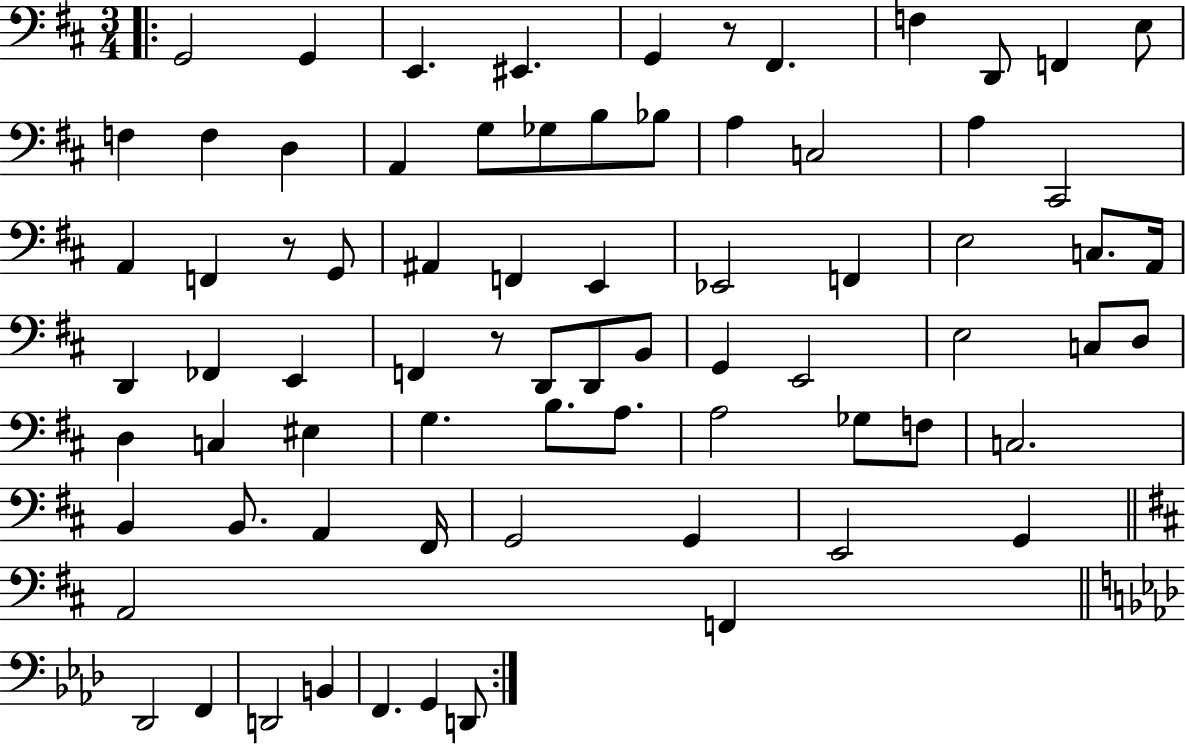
G2/h G2/q E2/q. E#2/q. G2/q R/e F#2/q. F3/q D2/e F2/q E3/e F3/q F3/q D3/q A2/q G3/e Gb3/e B3/e Bb3/e A3/q C3/h A3/q C#2/h A2/q F2/q R/e G2/e A#2/q F2/q E2/q Eb2/h F2/q E3/h C3/e. A2/s D2/q Fb2/q E2/q F2/q R/e D2/e D2/e B2/e G2/q E2/h E3/h C3/e D3/e D3/q C3/q E#3/q G3/q. B3/e. A3/e. A3/h Gb3/e F3/e C3/h. B2/q B2/e. A2/q F#2/s G2/h G2/q E2/h G2/q A2/h F2/q Db2/h F2/q D2/h B2/q F2/q. G2/q D2/e